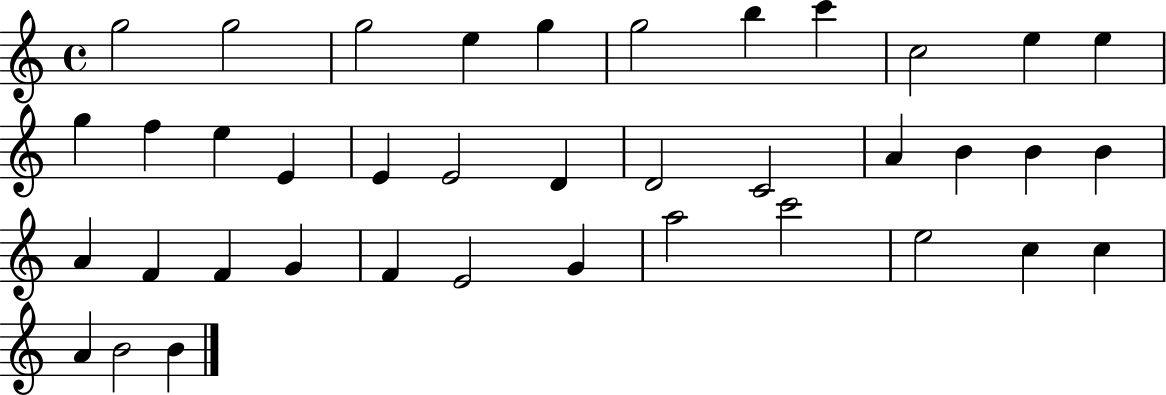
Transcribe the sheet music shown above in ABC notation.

X:1
T:
M:C
L:1/8
K:C
g4 g4 | g4 e2 g2 | g4 b2 c'2 | c4 e2 e2 |
g2 f2 e2 E2 | E2 E4 D2 | D4 C4 | A2 B2 B2 B2 |
A2 F2 F2 G2 | F2 E4 G2 | a4 c'4 | e4 c2 c2 |
A2 B4 B2 |]